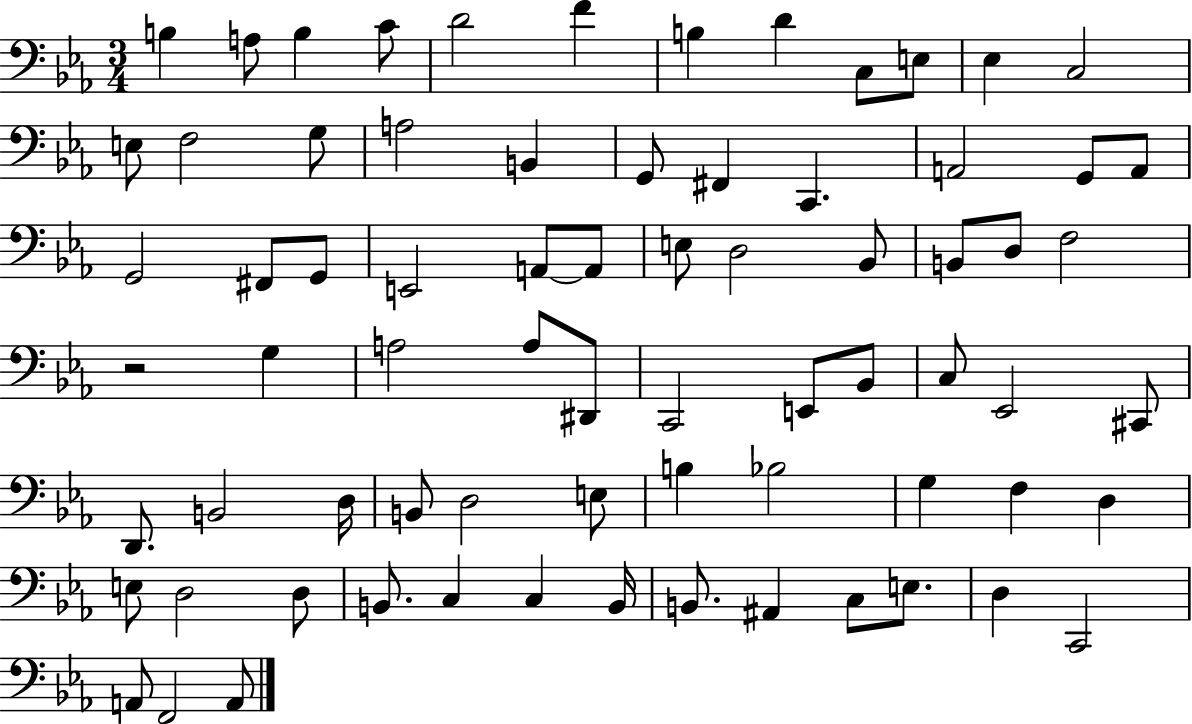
X:1
T:
M:3/4
L:1/8
K:Eb clef=bass
=B,2 =A, =B,2 C | D4 F2 | =B,2 D2 C, =E, | E,2 C,4 |
=E, F,4 G, | =A,4 =B,,2 | G,, ^F,,2 C,,3 | =A,,4 G,, =A,, |
G,,4 ^F,, G,, | =E,,4 =A,,- =A,, | =E, D,4 B,, | =B,, D, F,4 |
z4 G,2 | =A,4 =A, ^D,, | C,,4 =E,, B,, | C, E,,4 ^C,, |
D,,3/2 =B,,4 D,/2 | =B,, D,4 =E, | =B,2 _B,4 | G,2 F,2 D,2 |
=E, D,4 D, | =B,,3/2 C,2 C,2 =B,,/2 | =B,,3/2 ^A,,2 C, =E,3/2 | D,2 C,,4 |
=A,, F,,4 =A,, |]